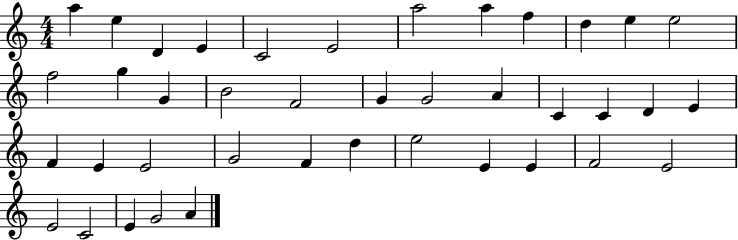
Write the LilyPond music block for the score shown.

{
  \clef treble
  \numericTimeSignature
  \time 4/4
  \key c \major
  a''4 e''4 d'4 e'4 | c'2 e'2 | a''2 a''4 f''4 | d''4 e''4 e''2 | \break f''2 g''4 g'4 | b'2 f'2 | g'4 g'2 a'4 | c'4 c'4 d'4 e'4 | \break f'4 e'4 e'2 | g'2 f'4 d''4 | e''2 e'4 e'4 | f'2 e'2 | \break e'2 c'2 | e'4 g'2 a'4 | \bar "|."
}